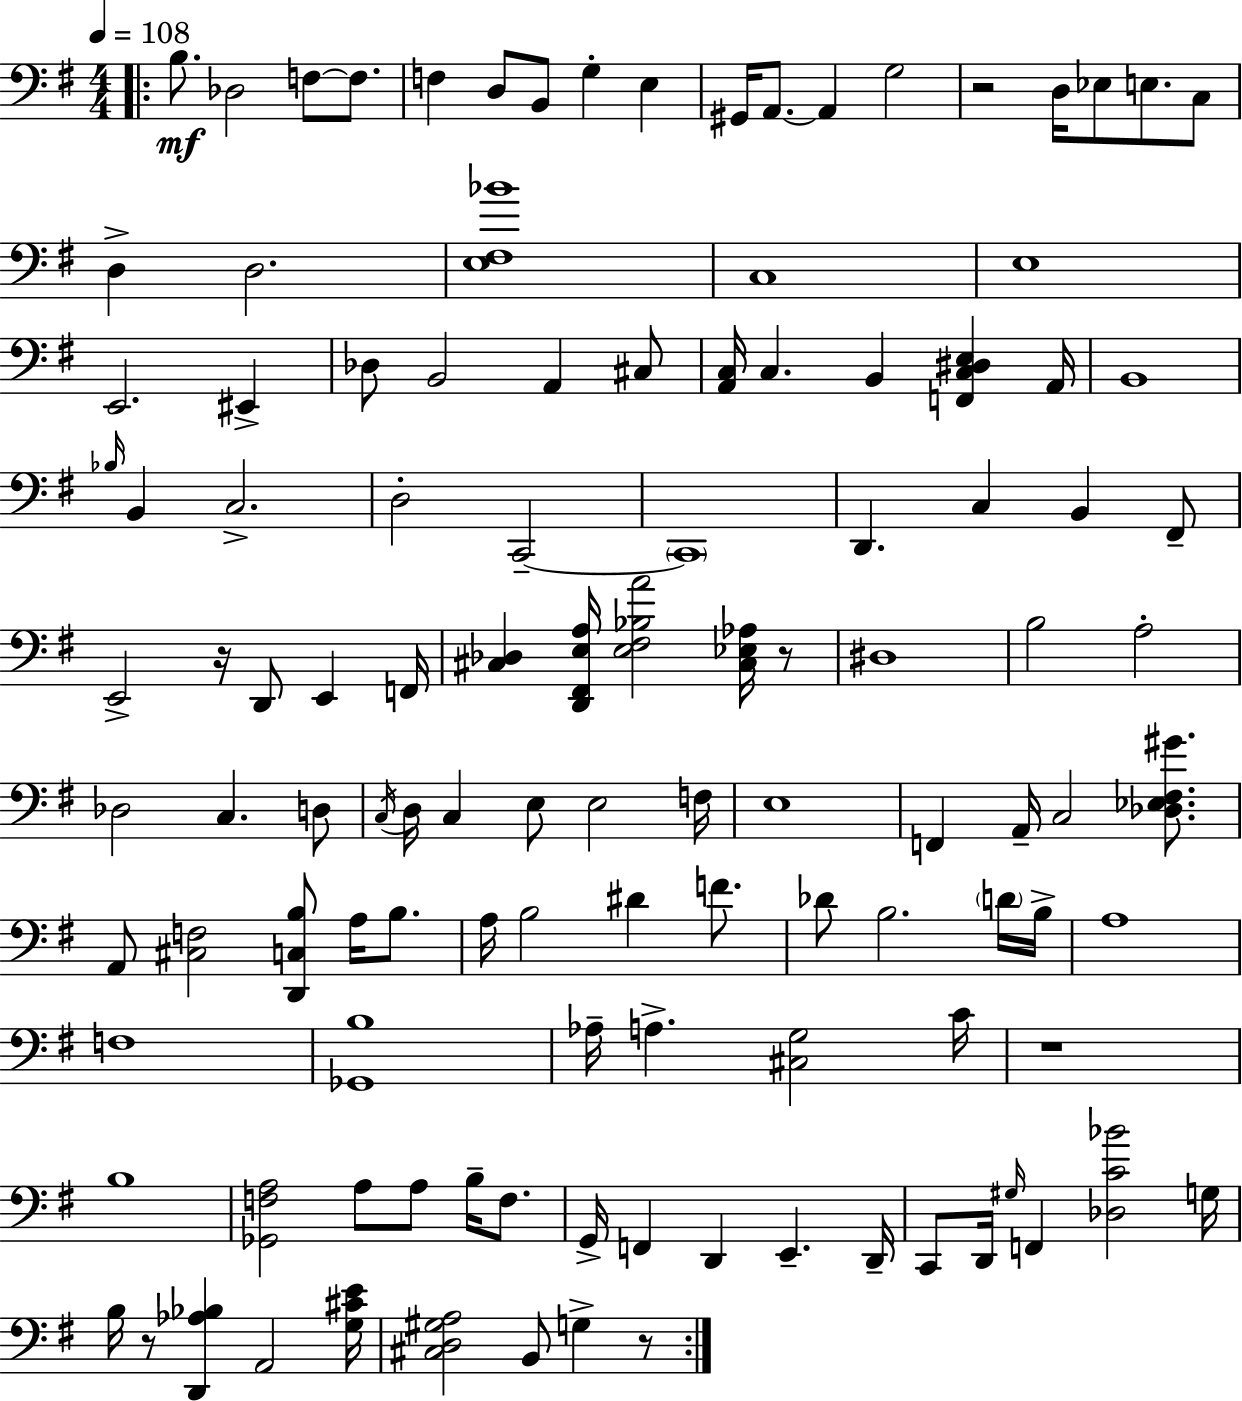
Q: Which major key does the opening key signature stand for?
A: G major